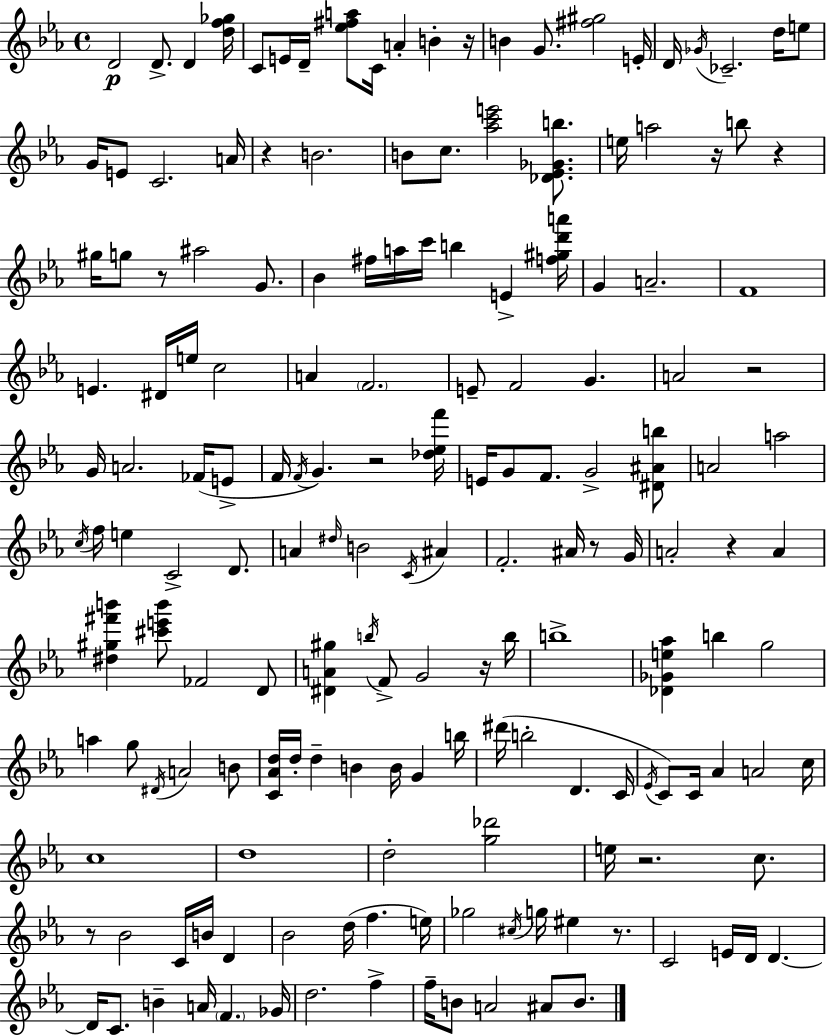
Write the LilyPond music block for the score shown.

{
  \clef treble
  \time 4/4
  \defaultTimeSignature
  \key c \minor
  d'2\p d'8.-> d'4 <d'' f'' ges''>16 | c'8 e'16 d'16-- <ees'' fis'' a''>8 c'16 a'4-. b'4-. r16 | b'4 g'8. <fis'' gis''>2 e'16-. | d'16 \acciaccatura { ges'16 } ces'2.-- d''16 e''8 | \break g'16 e'8 c'2. a'16 | r4 b'2. | b'8 c''8. <aes'' c''' e'''>2 <des' ees' ges' b''>8. | e''16 a''2 r16 b''8 r4 | \break gis''16 g''8 r8 ais''2 g'8. | bes'4 fis''16 a''16 c'''16 b''4 e'4-> <f'' gis'' d''' a'''>16 | g'4 a'2.-- | f'1 | \break e'4. dis'16 e''16 c''2 | a'4 \parenthesize f'2. | e'8-- f'2 g'4. | a'2 r2 | \break g'16 a'2. fes'16( e'8-> | f'16 \acciaccatura { f'16 } g'4.) r2 <des'' ees'' f'''>16 | e'16 g'8 f'8. g'2-> <dis' ais' b''>8 | a'2 a''2 | \break \acciaccatura { c''16 } f''16 e''4 c'2-> d'8. | a'4 \grace { dis''16 } b'2 \acciaccatura { c'16 } ais'4 | f'2.-. ais'16 r8 g'16 | a'2-. r4 a'4 | \break <dis'' gis'' fis''' b'''>4 <cis''' e''' b'''>8 fes'2 d'8 | <dis' a' gis''>4 \acciaccatura { b''16 } f'8-> g'2 r16 b''16 | b''1-> | <des' ges' e'' aes''>4 b''4 g''2 | \break a''4 g''8 \acciaccatura { dis'16 } a'2 b'8 | <c' aes' d''>16 d''16-. d''4-- b'4 b'16 g'4 b''16 | dis'''16( b''2-. d'4. c'16 | \acciaccatura { ees'16 }) c'8 c'16 aes'4 a'2 c''16 | \break c''1 | d''1 | d''2-. <g'' des'''>2 | e''16 r2. c''8. | \break r8 bes'2 c'16 b'16 d'4 | bes'2 d''16( f''4. e''16) | ges''2 \acciaccatura { cis''16 } g''16 eis''4 r8. | c'2 e'16 d'16 d'4.~ | \break d'16 c'8. b'4-- a'16 \parenthesize f'4. ges'16 | d''2. f''4-> | f''16-- b'8 a'2 ais'8 b'8. | \bar "|."
}